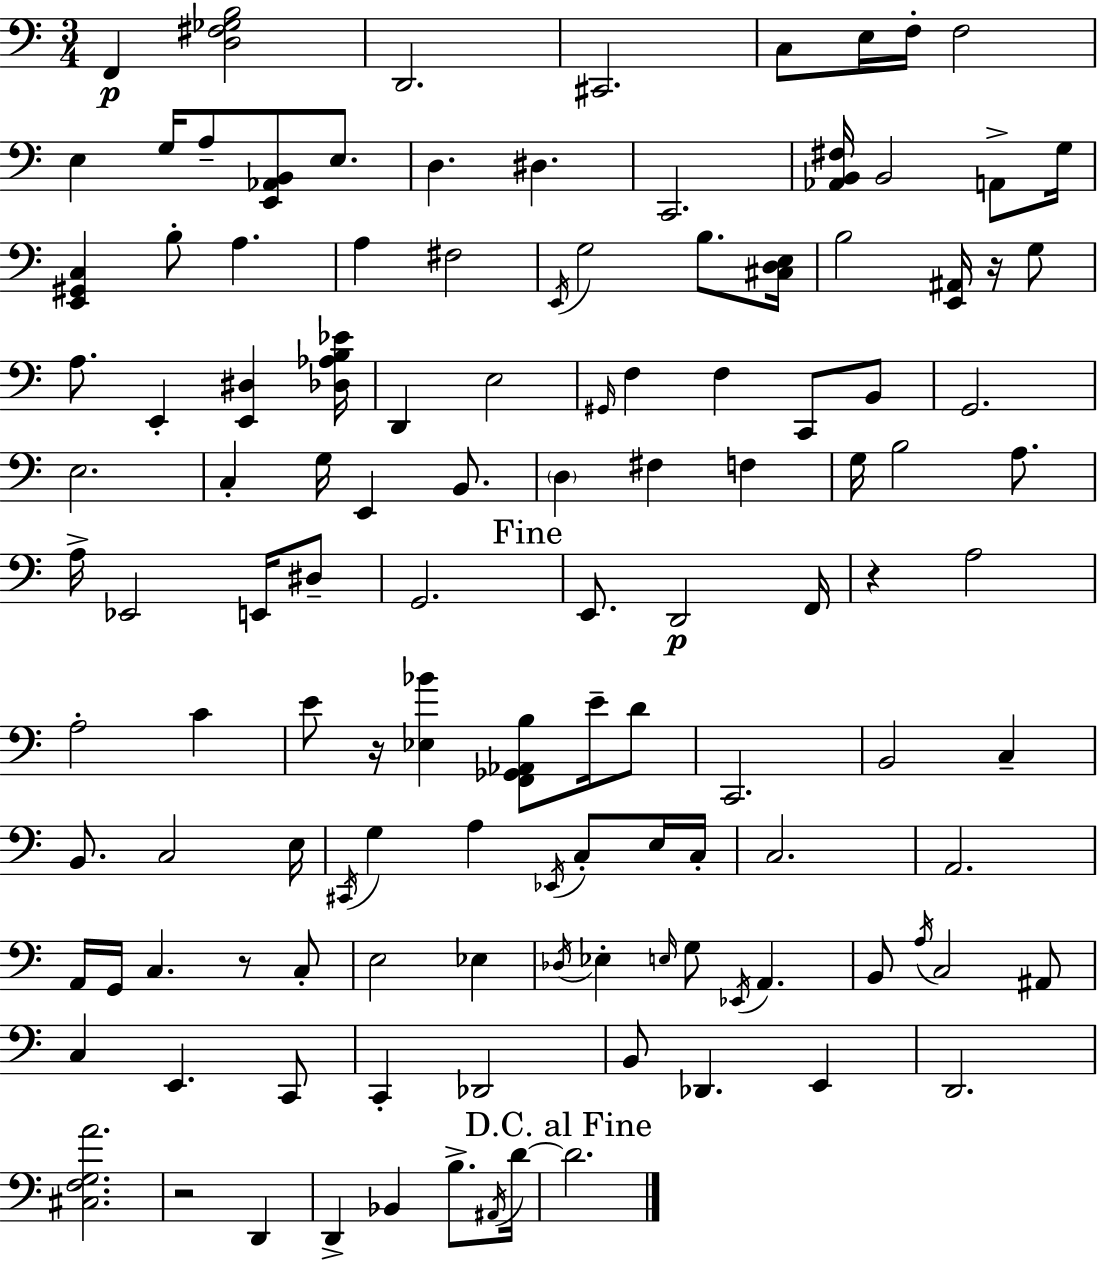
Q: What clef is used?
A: bass